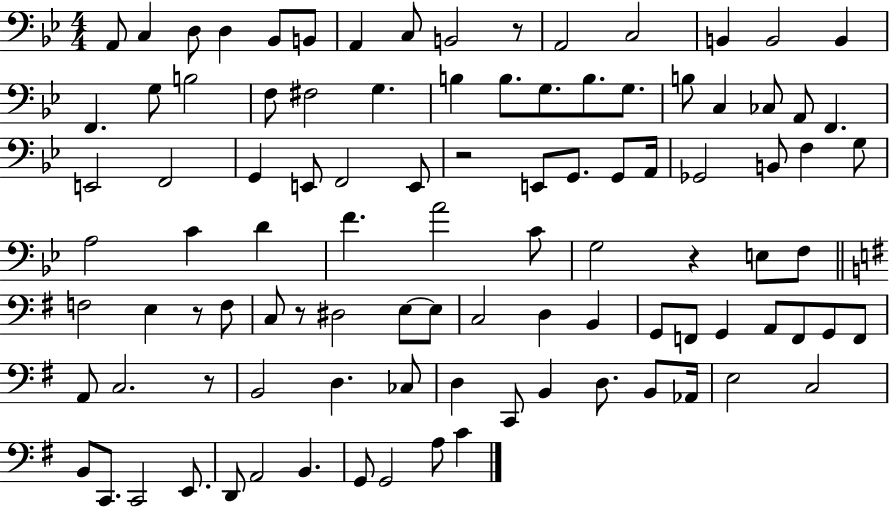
{
  \clef bass
  \numericTimeSignature
  \time 4/4
  \key bes \major
  a,8 c4 d8 d4 bes,8 b,8 | a,4 c8 b,2 r8 | a,2 c2 | b,4 b,2 b,4 | \break f,4. g8 b2 | f8 fis2 g4. | b4 b8. g8. b8. g8. | b8 c4 ces8 a,8 f,4. | \break e,2 f,2 | g,4 e,8 f,2 e,8 | r2 e,8 g,8. g,8 a,16 | ges,2 b,8 f4 g8 | \break a2 c'4 d'4 | f'4. a'2 c'8 | g2 r4 e8 f8 | \bar "||" \break \key g \major f2 e4 r8 f8 | c8 r8 dis2 e8~ e8 | c2 d4 b,4 | g,8 f,8 g,4 a,8 f,8 g,8 f,8 | \break a,8 c2. r8 | b,2 d4. ces8 | d4 c,8 b,4 d8. b,8 aes,16 | e2 c2 | \break b,8 c,8. c,2 e,8. | d,8 a,2 b,4. | g,8 g,2 a8 c'4 | \bar "|."
}